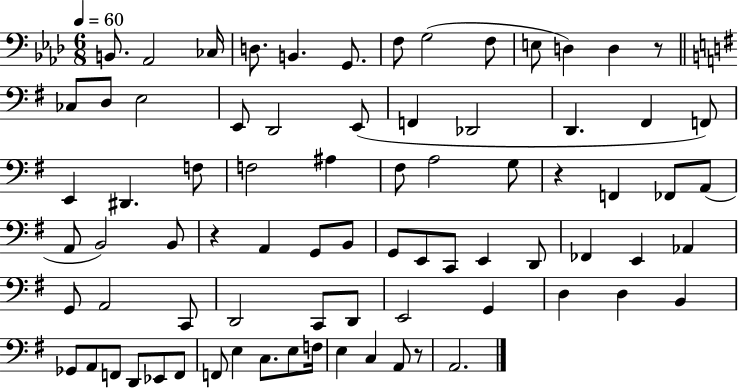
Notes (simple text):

B2/e. Ab2/h Cb3/s D3/e. B2/q. G2/e. F3/e G3/h F3/e E3/e D3/q D3/q R/e Cb3/e D3/e E3/h E2/e D2/h E2/e F2/q Db2/h D2/q. F#2/q F2/e E2/q D#2/q. F3/e F3/h A#3/q F#3/e A3/h G3/e R/q F2/q Fb2/e A2/e A2/e B2/h B2/e R/q A2/q G2/e B2/e G2/e E2/e C2/e E2/q D2/e Fb2/q E2/q Ab2/q G2/e A2/h C2/e D2/h C2/e D2/e E2/h G2/q D3/q D3/q B2/q Gb2/e A2/e F2/e D2/e Eb2/e F2/e F2/e E3/q C3/e. E3/e F3/s E3/q C3/q A2/e R/e A2/h.